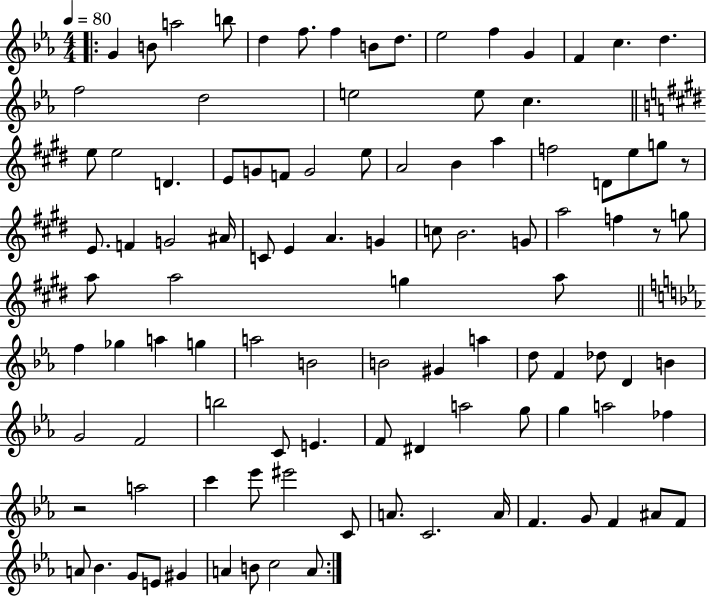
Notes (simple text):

G4/q B4/e A5/h B5/e D5/q F5/e. F5/q B4/e D5/e. Eb5/h F5/q G4/q F4/q C5/q. D5/q. F5/h D5/h E5/h E5/e C5/q. E5/e E5/h D4/q. E4/e G4/e F4/e G4/h E5/e A4/h B4/q A5/q F5/h D4/e E5/e G5/e R/e E4/e. F4/q G4/h A#4/s C4/e E4/q A4/q. G4/q C5/e B4/h. G4/e A5/h F5/q R/e G5/e A5/e A5/h G5/q A5/e F5/q Gb5/q A5/q G5/q A5/h B4/h B4/h G#4/q A5/q D5/e F4/q Db5/e D4/q B4/q G4/h F4/h B5/h C4/e E4/q. F4/e D#4/q A5/h G5/e G5/q A5/h Fb5/q R/h A5/h C6/q Eb6/e E#6/h C4/e A4/e. C4/h. A4/s F4/q. G4/e F4/q A#4/e F4/e A4/e Bb4/q. G4/e E4/e G#4/q A4/q B4/e C5/h A4/e